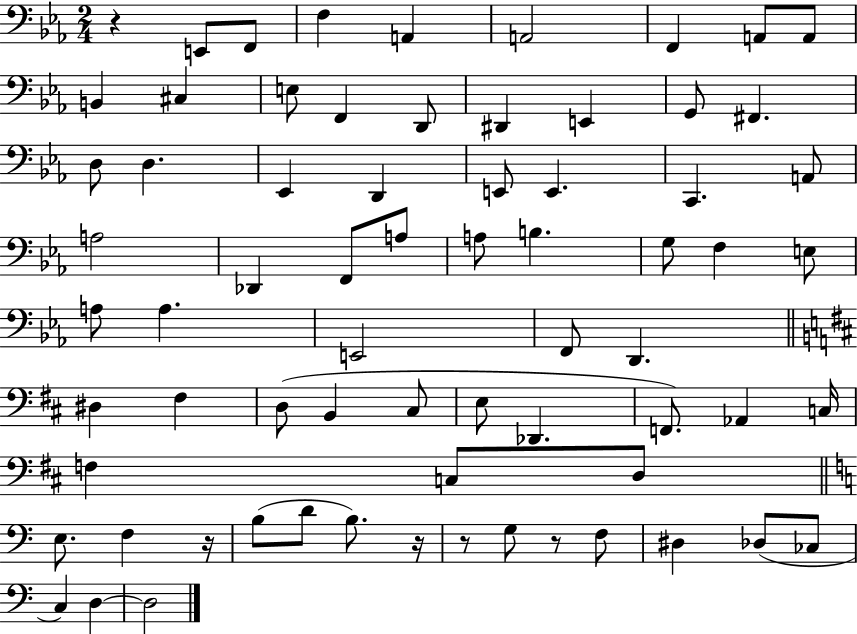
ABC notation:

X:1
T:
M:2/4
L:1/8
K:Eb clef=bass
z2 =E,, F,, | F,2 =A,,2 | =A,,4 | F,,2 =A,, =A,, |
=B,,2 ^C,2 | =E, F,,2 D,, | ^D,,2 =E,,2 | G,, ^F,,3 |
D, D,3 | E,,2 D,,2 | =E,, =E,,3 | C,,3 =A,, |
=A,4 | _D,,2 F,, =A, | =A, =B,3 | G, F,2 =E, |
=A, =A,3 | =E,,4 | F,, D,,3 ||
K:D clef=bass
^D,2 F,2 | (D, B,,2 C, | E, _D,,3 | =F,,3/2) _A,,2 =C,/2 |
=F,2 =C, D, ||
K:Am clef=bass
E,3/2 F,2 z/2 | (B, D B,3/2) z/2 | z G, z F, | ^D,2 (_D, _C, |
C,2) D,2- | D,4 |]